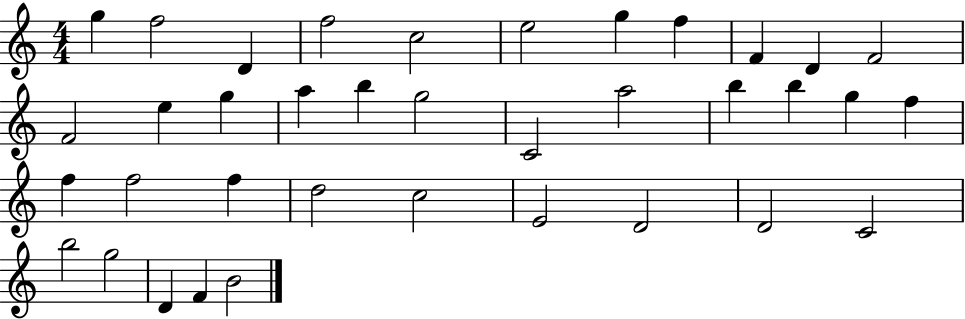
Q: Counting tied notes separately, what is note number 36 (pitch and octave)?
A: F4